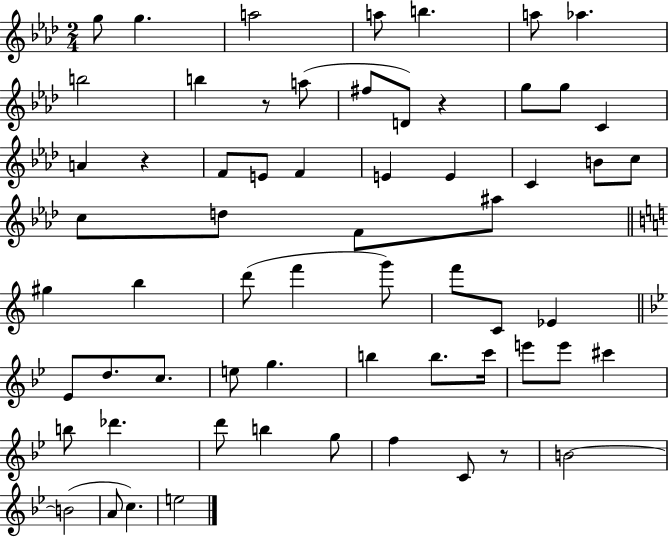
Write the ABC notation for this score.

X:1
T:
M:2/4
L:1/8
K:Ab
g g3 | =a4 | =a =b3 | =a _a3 |
=b4 | =b2 z (=a | ^f =D) z2 | g g C2 |
=A2 z2 | F =E F2 | =E2 =E2 | C2 =B c |
c =d F ^a ||
K:C
^g2 b2 | (d' f'2 g') | f' C _E2 ||
K:Gm
E d3/2 c3/2 | =e g3 | =b2 =b3/2 c'/2 | =e' =e' ^c'2 |
=b _d'3 | d' =b2 g | f2 C z | =B4- |
(=B4 | A c3) | =e4 |]